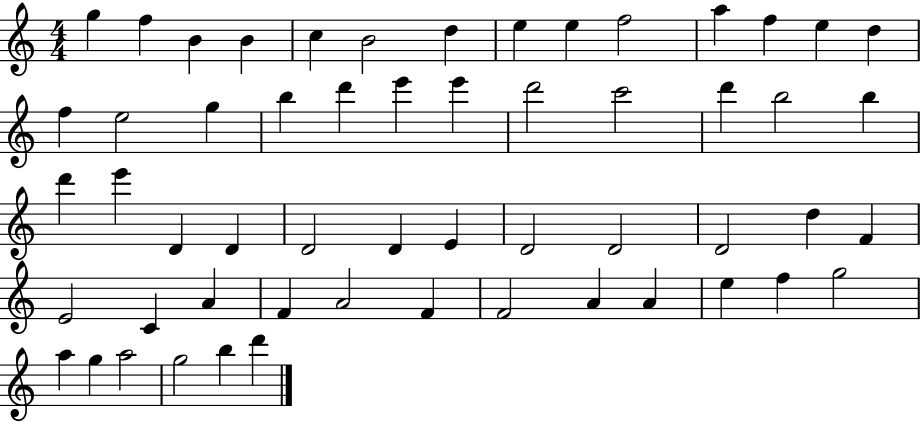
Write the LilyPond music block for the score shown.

{
  \clef treble
  \numericTimeSignature
  \time 4/4
  \key c \major
  g''4 f''4 b'4 b'4 | c''4 b'2 d''4 | e''4 e''4 f''2 | a''4 f''4 e''4 d''4 | \break f''4 e''2 g''4 | b''4 d'''4 e'''4 e'''4 | d'''2 c'''2 | d'''4 b''2 b''4 | \break d'''4 e'''4 d'4 d'4 | d'2 d'4 e'4 | d'2 d'2 | d'2 d''4 f'4 | \break e'2 c'4 a'4 | f'4 a'2 f'4 | f'2 a'4 a'4 | e''4 f''4 g''2 | \break a''4 g''4 a''2 | g''2 b''4 d'''4 | \bar "|."
}